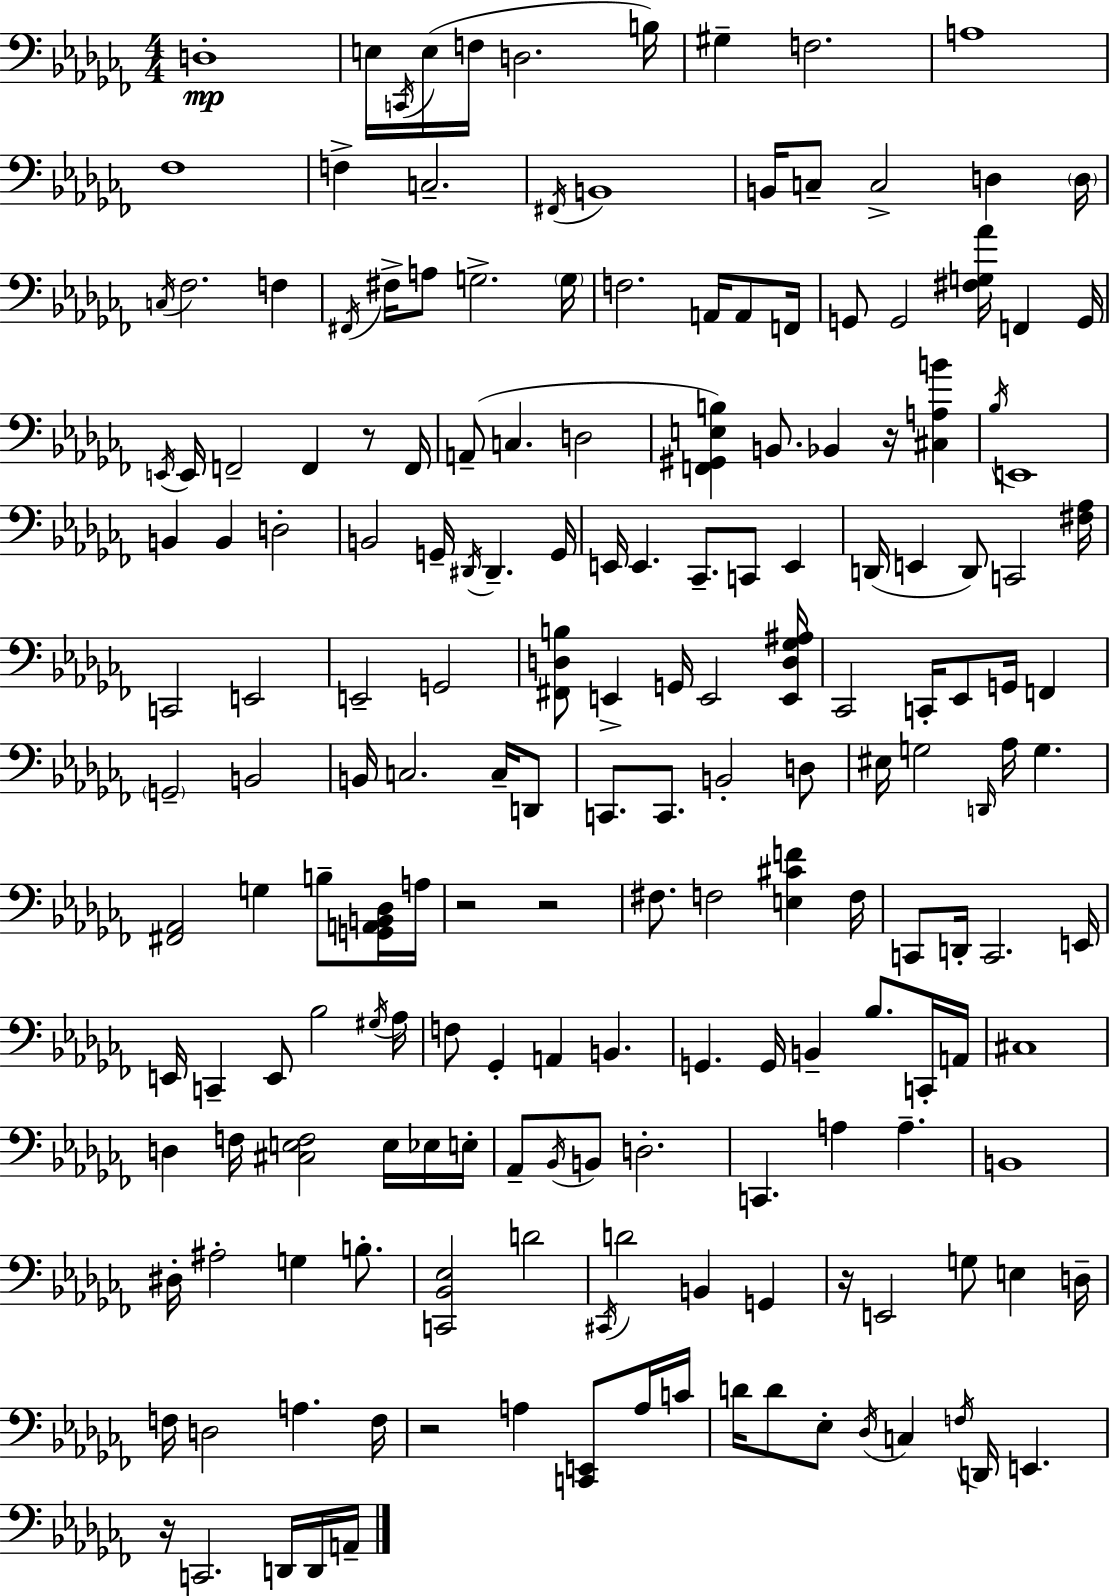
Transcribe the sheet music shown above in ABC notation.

X:1
T:
M:4/4
L:1/8
K:Abm clef=bass
!mp!.=D,8 | =E,/2 {/=C,,/2} (=E,/2 =F,/2 =D,6 =B,/2) | !tenuto!^G,2 =F,6 | =A,8 |
F,8 | !accent!=F,2 !tenuto!=C,6 | {/^F,,/2} =B,,8 | =B,,/2 !tenuto!=C, !accent!=C,4 =D,2 =D,/2 |
{/=C,/2} F,6 =F,2 | {/^F,,/2} !accent!^F,/2 =A, !accent!=G,6 =G,/2 | =F,6 =A,,/2 =A,, =F,,/2 | =G,, =G,,4 [^F,=G,A]/2 =F,,2 =G,,/2 |
{/=E,,/2} =E,,/2 !tenuto!=F,,4 =F,,2 z =F,,/2 | (!tenuto!=A,, =C,3 =D,4 | [=F,,^G,,=E,=B,]2) =B,,3/2 _B,,2 z/2 [^C,=A,=B]2 | {/B,/2} =E,,8 |
=B,,2 =B,,2 .=D,4 | =B,,4 !tenuto!=G,,/2 {/^D,,/2} !tenuto!^D,,3 =G,,/2 | =E,,/2 =E,,3 !tenuto!C,,3/2 =C,, =E,,2 | (=D,,/2 =E,,2 =D,,) =C,,4 [^F,A,]/2 |
=C,,4 =E,,4 | !tenuto!=E,,4 =G,,4 | [^F,,=D,=B,] !accent!=E,,2 =G,,/2 =E,,4 [=E,,=D,_G,^A,]/2 | C,,4 .=C,,/2 E,, =G,,/2 =F,,2 |
!tenuto!=G,,4 =B,,4 | =B,,/2 =C,6 !tenuto!=C,/2 =D,, | =C,,3/2 =C,,3/2 .=B,,4 =D, | ^E,/2 =G,4 {=D,,/2} A,/2 =G,3 |
[^F,,A,,]4 =G,2 !tenuto!=B, [=G,,=A,,=B,,D,]/2 =A,/2 | z4 z4 | ^F,3/2 =F,4 [=E,^C=F]2 =F,/2 | =C,, .=D,,/2 =C,,6 =E,,/2 |
=E,,/2 !tenuto!=C,,2 =E,, B,4 {/^G,/2} A,/2 | =F, .G,,2 =A,,2 =B,,3 | =G,,3 =G,,/2 !tenuto!=B,,2 _B,3/2 .=C,,/2 =A,,/2 | ^C,8 |
=D,2 =F,/2 [^C,=E,=F,]4 =E,/2 _E,/2 .=E,/2 | !tenuto!A,, {/B,,/2} =B,, .=D,6 | =C,,3 =A,2 !tenuto!=A,3 | =B,,8 |
.^D,/2 .^A,4 =G,2 .=B,3/2 | [=C,,B,,E,]4 =D4 | {/^C,,/2} =D4 =B,,2 =G,,2 | z/2 =E,,4 =G, =E,2 !tenuto!=D,/2 |
=F,/2 =D,4 =A,3 =F,/2 | z4 =A,2 [=C,,=E,,] =A,/2 =C/2 | =D/2 =D .E, {/_D,/2} =C,2 {/=F,/2} =D,,/2 =E,,3 | z/2 =C,,6 =D,,/2 =D,,/2 !tenuto!=A,,/2 |]